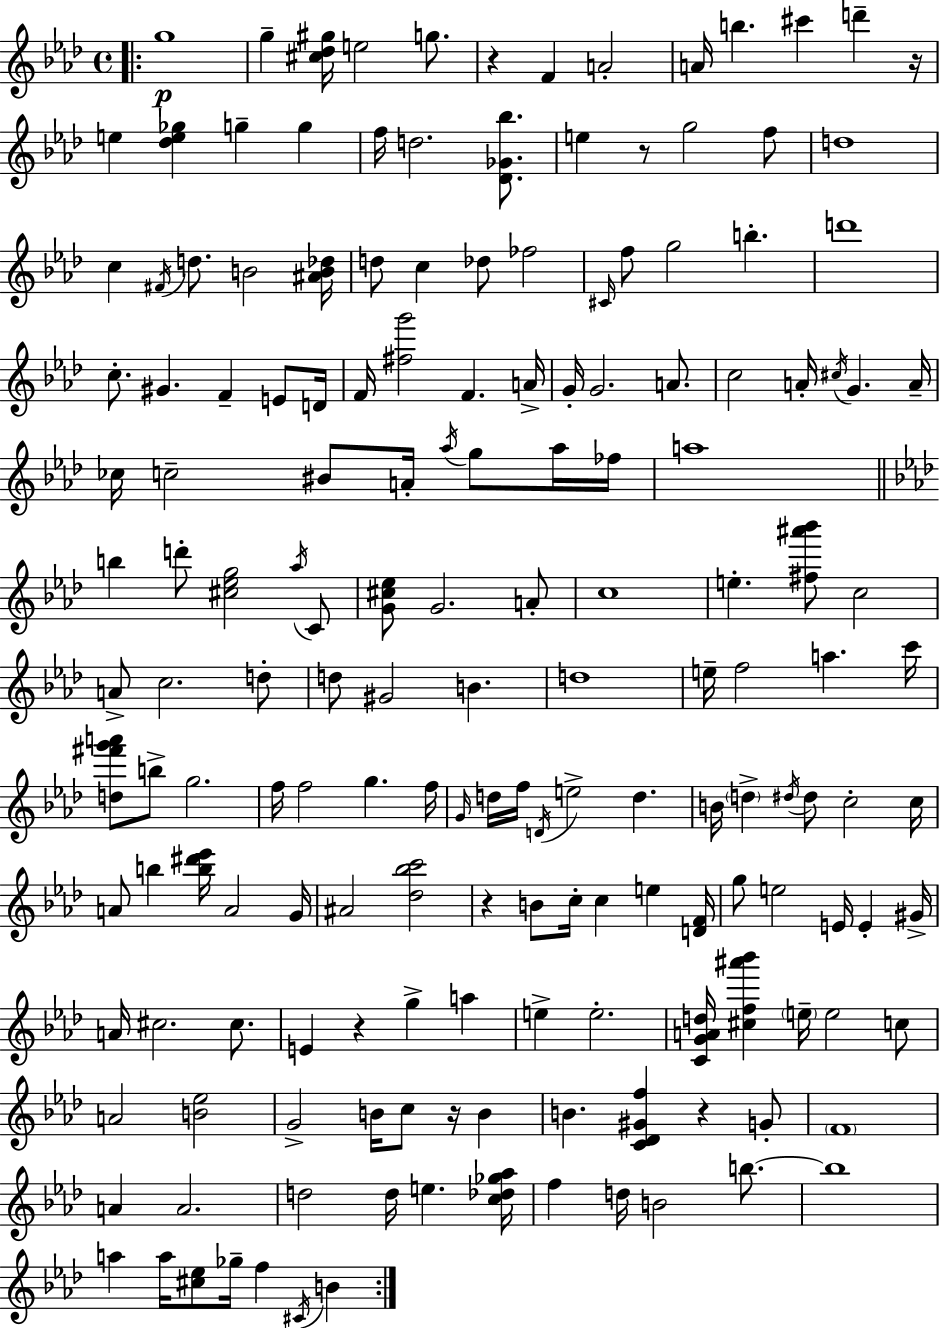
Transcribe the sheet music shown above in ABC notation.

X:1
T:
M:C
L:1/8
K:Fm
|: !p!g8 | !tenuto!g2 [^cd^g]/2 =e4 =g3/2 | z2 F2 .=A4 | =A/2 =b3 ^c'2 !tenuto!=d'2 z/2 |
=e2 [d=e_g]2 !tenuto!=g2 =g2 | f/2 =d6 [_D_Gb]3/2 | =e2 z g4 f | =d8 |
c2 {/^F/2} =d3/2 =B4 [^A=B_d]/2 | =d c2 _d _f4 | {^C/2} f g4 .=b3 | =d'8 |
.c3/2 ^G3 !tenuto!F2 =E =D/2 | F/2 [^fg']4 =F3 !accent!=A/2 | .G/2 G6 =A3/2 | c4 .=A/2 {/^c/2} G3 !tenuto!=A/2 |
_c/2 !tenuto!=c4 ^B .=A/2 {/_a/2} g _a/2 _f/2 | =a8 ||
K:Ab
=b2 .=d' [^ceg]4 {/a/2} =C | [G^ce] G6 .=A | c8 | .=e3 [^f^a'b'] c4 |
!accent!=A c6 .=d | =d ^G4 =B3 | =d8 | !tenuto!=e/2 f4 =a3 c'/2 |
[=d^f'g'=a'] !accent!=b g6 | f/2 f4 g3 f/2 | {G/2} =d/2 f/2 {/=D/2} !accent!=e4 =d3 | =B/2 !accent!=d2 {/^d/2} ^d .c4 c/2 |
=A =b2 [=b^d'e']/2 =A4 G/2 | ^A4 [dbc']4 | z2 =B .c/2 c2 =e2 [=DF]/2 | g =e4 =E/2 .=E2 !accent!^G/2 |
=A/2 ^c6 ^c3/2 | =E2 z2 !accent!g2 =a2 | !accent!=e2 .=e6 | [CG=A=d]/2 [^cf^a'b']2 !tenuto!=e/2 =e4 =c |
=A4 [=Be]4 | !accent!G4 =B/2 c z/2 =B2 | =B3 [CD^Gf]2 z2 .=G | F8 |
=A2 =A6 | =d4 =d/2 =e3 [c_d_ga]/2 | f2 =d/2 =B4 =b3/2- | =b8 |
=a2 =a/2 [^ce] !tenuto!_g/2 f2 {/^C/2} =B2 :|